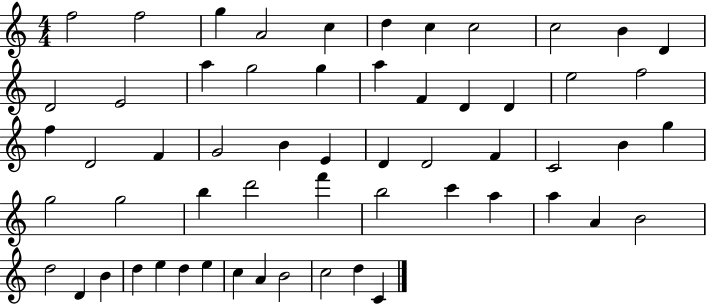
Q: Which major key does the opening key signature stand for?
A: C major